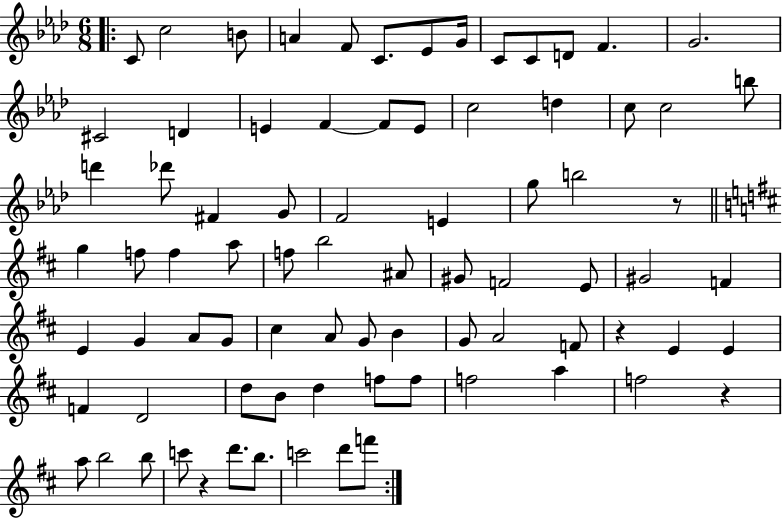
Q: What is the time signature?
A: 6/8